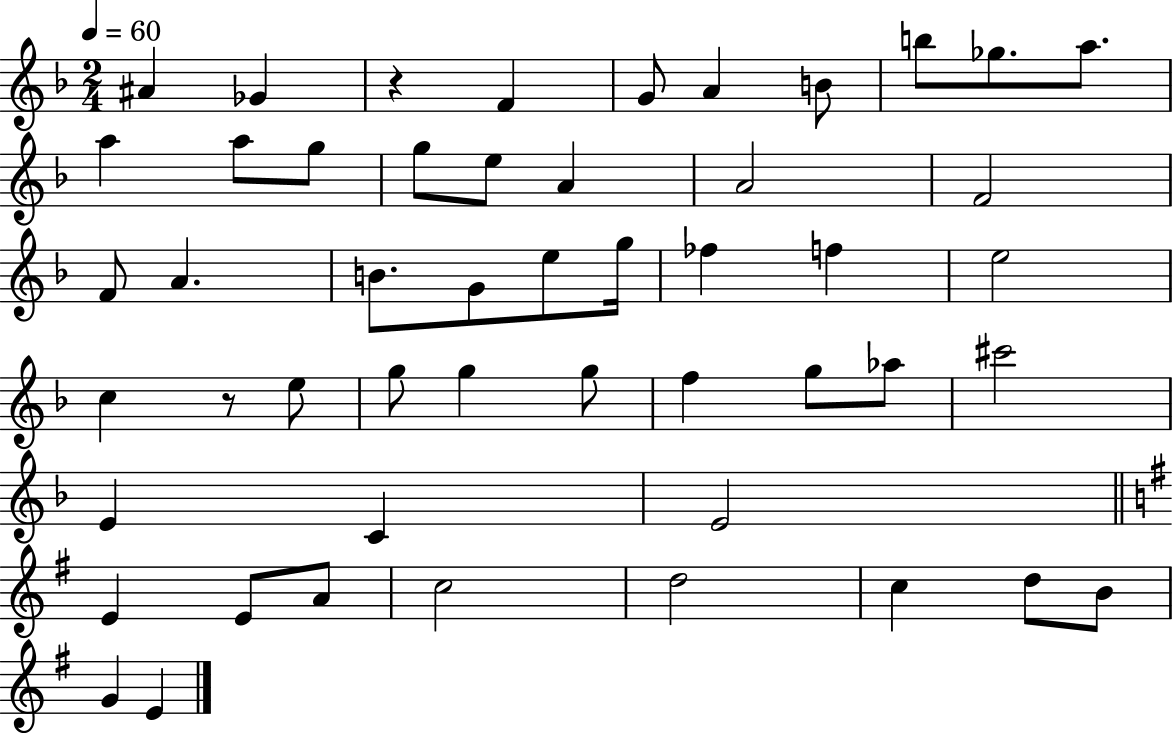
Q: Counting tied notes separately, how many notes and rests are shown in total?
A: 50